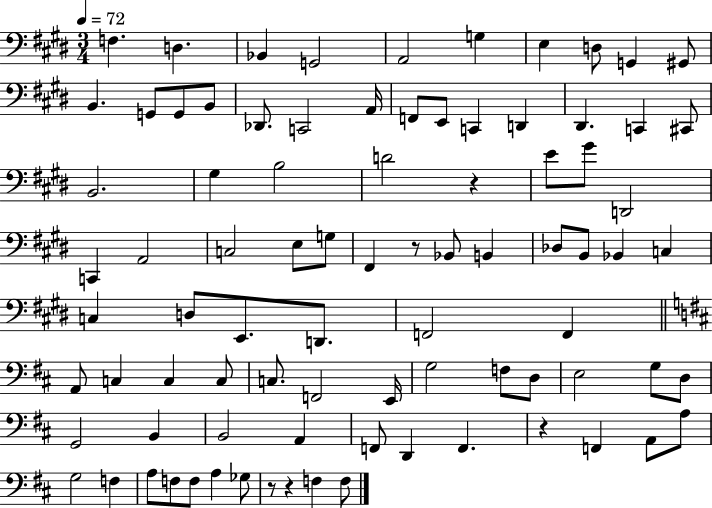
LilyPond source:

{
  \clef bass
  \numericTimeSignature
  \time 3/4
  \key e \major
  \tempo 4 = 72
  f4. d4. | bes,4 g,2 | a,2 g4 | e4 d8 g,4 gis,8 | \break b,4. g,8 g,8 b,8 | des,8. c,2 a,16 | f,8 e,8 c,4 d,4 | dis,4. c,4 cis,8 | \break b,2. | gis4 b2 | d'2 r4 | e'8 gis'8 d,2 | \break c,4 a,2 | c2 e8 g8 | fis,4 r8 bes,8 b,4 | des8 b,8 bes,4 c4 | \break c4 d8 e,8. d,8. | f,2 f,4 | \bar "||" \break \key b \minor a,8 c4 c4 c8 | c8. f,2 e,16 | g2 f8 d8 | e2 g8 d8 | \break g,2 b,4 | b,2 a,4 | f,8 d,4 f,4. | r4 f,4 a,8 a8 | \break g2 f4 | a8 f8 f8 a4 ges8 | r8 r4 f4 f8 | \bar "|."
}